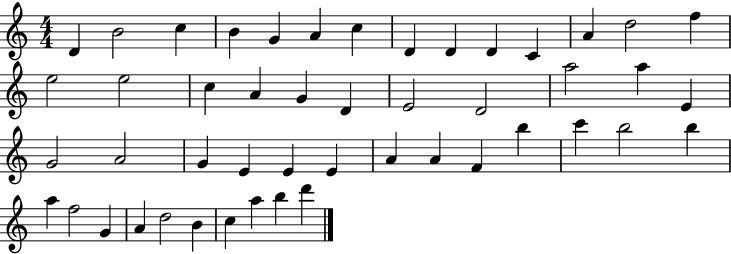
D4/q B4/h C5/q B4/q G4/q A4/q C5/q D4/q D4/q D4/q C4/q A4/q D5/h F5/q E5/h E5/h C5/q A4/q G4/q D4/q E4/h D4/h A5/h A5/q E4/q G4/h A4/h G4/q E4/q E4/q E4/q A4/q A4/q F4/q B5/q C6/q B5/h B5/q A5/q F5/h G4/q A4/q D5/h B4/q C5/q A5/q B5/q D6/q